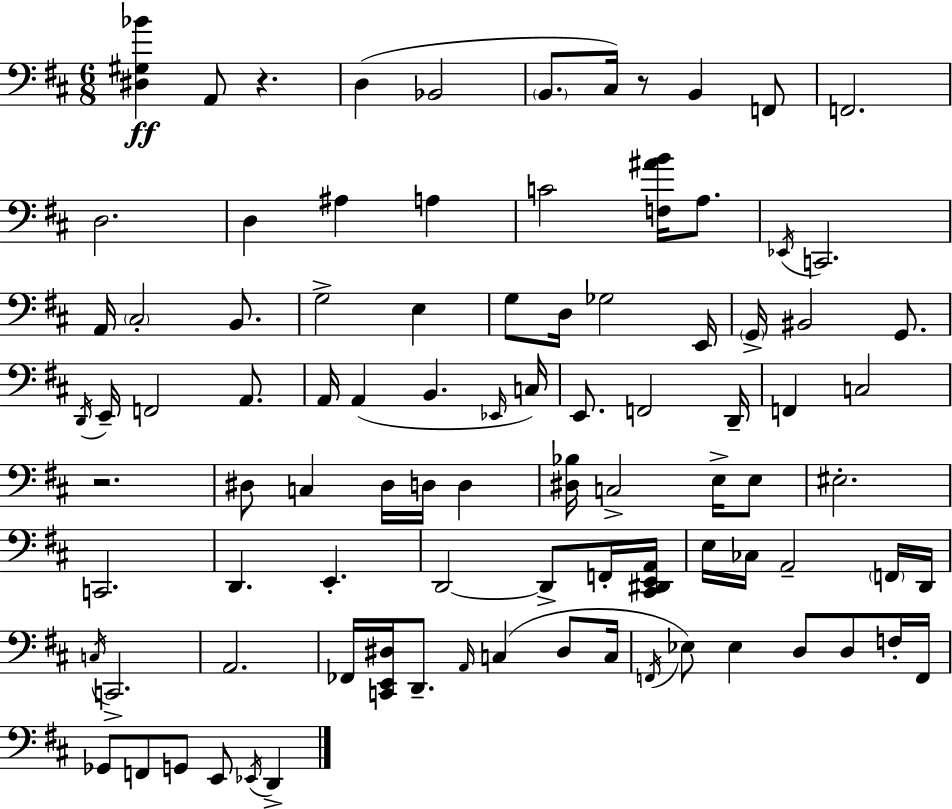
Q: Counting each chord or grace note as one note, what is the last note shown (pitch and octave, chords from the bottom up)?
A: D2